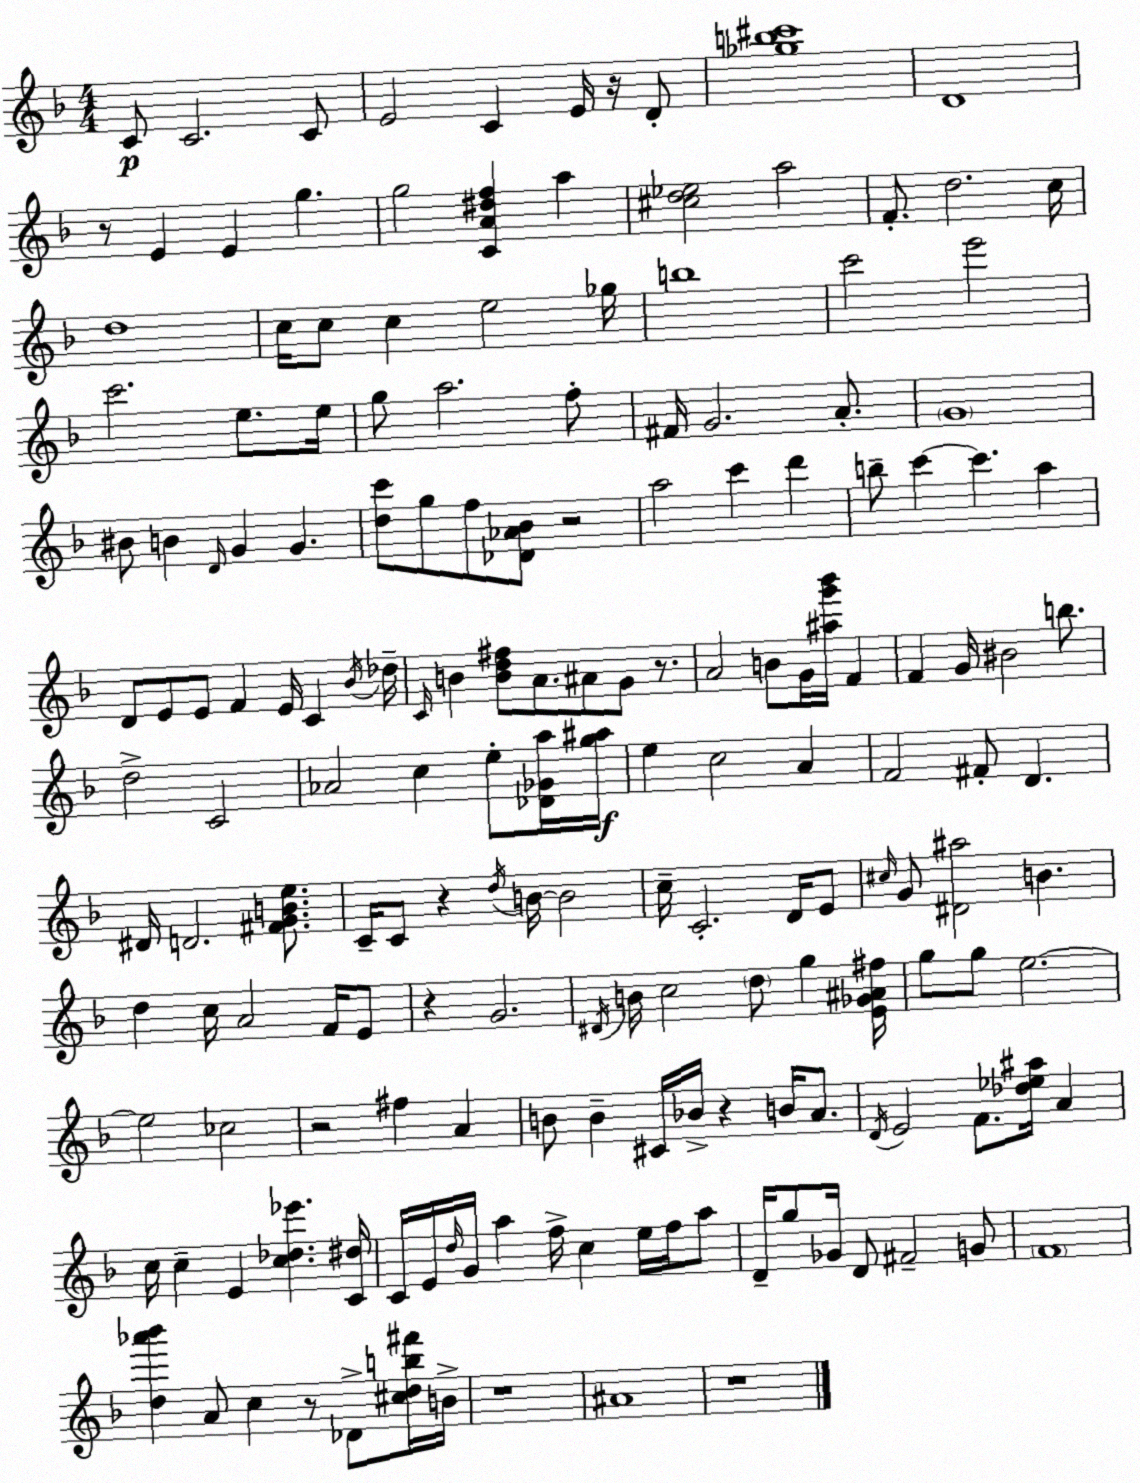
X:1
T:
M:4/4
L:1/8
K:F
!p!C C6 C | E4 C2 E/2 z/2 .D | [_g=b^c']8 | D8 |
z E2 E2 g3 | g4 [CA^df]2 a2 | [^cd_e]4 a4 | .F3/2 d6 c/2 |
d8 | c/2 c c2 e4 _g/2 | =b8 | c'4 e'4 |
c'6 e3/2 e/2 | g a6 .f | ^F/2 G6 .A3/2 | G8 |
^B =B2 {D/2} G2 G3 | [dc'] g f [_D_AB] z4 | a4 c'2 d'2 | !tenuto!=b c'2- c'3 a2 |
D E E F2 E/2 C2 {/B/2} !tenuto!_d/2 | {C/2} =B2 [=Bd^f] A3/2 ^A G z3/2 | A4 =B G/2 [^ag'_b']/2 F2 | F2 G/2 ^B4 =b3/2 |
!accent!d4 C4 | _A4 c2 .e [_D_G=a]/2 !f![=g^a]/2 | e2 c4 A2 | F4 .^F D3 |
^D/2 =D6 [^FG=Be]3/2 | !tenuto!C/2 C z2 {/d/2} =B/2- =B4 | !tenuto!c/2 .C6 D/2 E | {^c/2} G [^D^a]4 =B3 |
d2 c/2 A4 F/2 E | z2 G6 | {/^D/2} =B/2 c4 =d g2 [E_G^A^f]/2 | g g e6- |
e4 _c4 | z4 ^f2 A2 | =B !tenuto!=B2 ^C/2 !accent!_B/2 z2 =B/2 A3/2 | {/D/2} E4 F3/2 [_d_e^a]/2 =A2 |
c/2 !tenuto!c2 E2 [c_d_e']3 [C^d]/2 | C/2 E/2 {d/2} G/2 a2 !accent!f/2 c2 e/2 f/2 a | !tenuto!D/2 g _G/2 D !tenuto!^F4 =G | F8 |
[d_a'b']2 =A c2 z !accent!_D [^c=d=b^f']/2 !accent!=B/2 | z8 | ^A8 | z8 |]